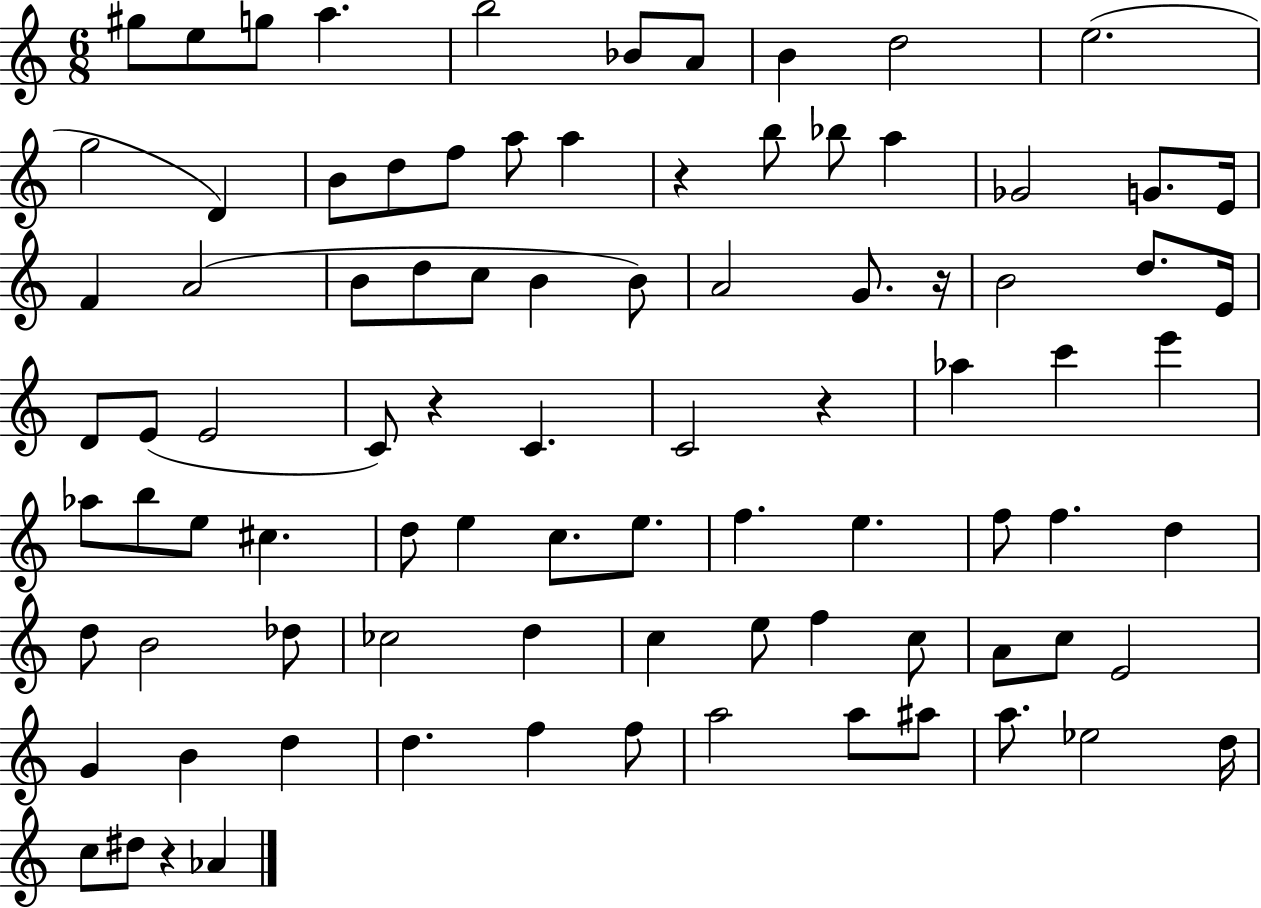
G#5/e E5/e G5/e A5/q. B5/h Bb4/e A4/e B4/q D5/h E5/h. G5/h D4/q B4/e D5/e F5/e A5/e A5/q R/q B5/e Bb5/e A5/q Gb4/h G4/e. E4/s F4/q A4/h B4/e D5/e C5/e B4/q B4/e A4/h G4/e. R/s B4/h D5/e. E4/s D4/e E4/e E4/h C4/e R/q C4/q. C4/h R/q Ab5/q C6/q E6/q Ab5/e B5/e E5/e C#5/q. D5/e E5/q C5/e. E5/e. F5/q. E5/q. F5/e F5/q. D5/q D5/e B4/h Db5/e Cb5/h D5/q C5/q E5/e F5/q C5/e A4/e C5/e E4/h G4/q B4/q D5/q D5/q. F5/q F5/e A5/h A5/e A#5/e A5/e. Eb5/h D5/s C5/e D#5/e R/q Ab4/q